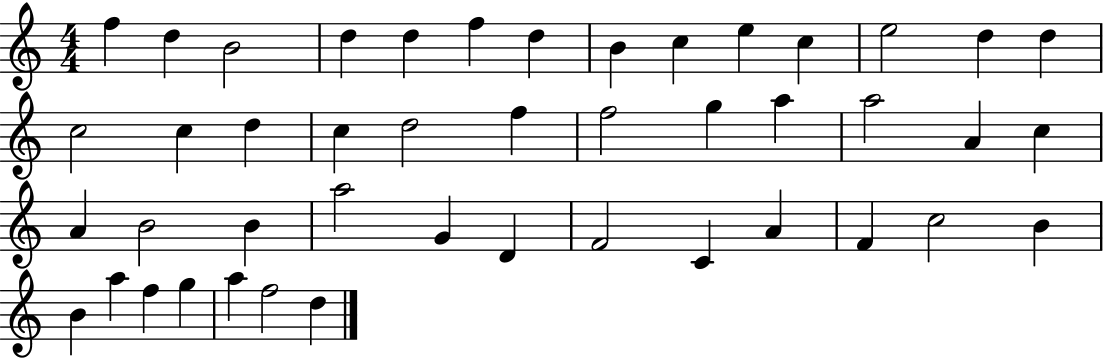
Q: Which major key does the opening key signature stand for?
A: C major